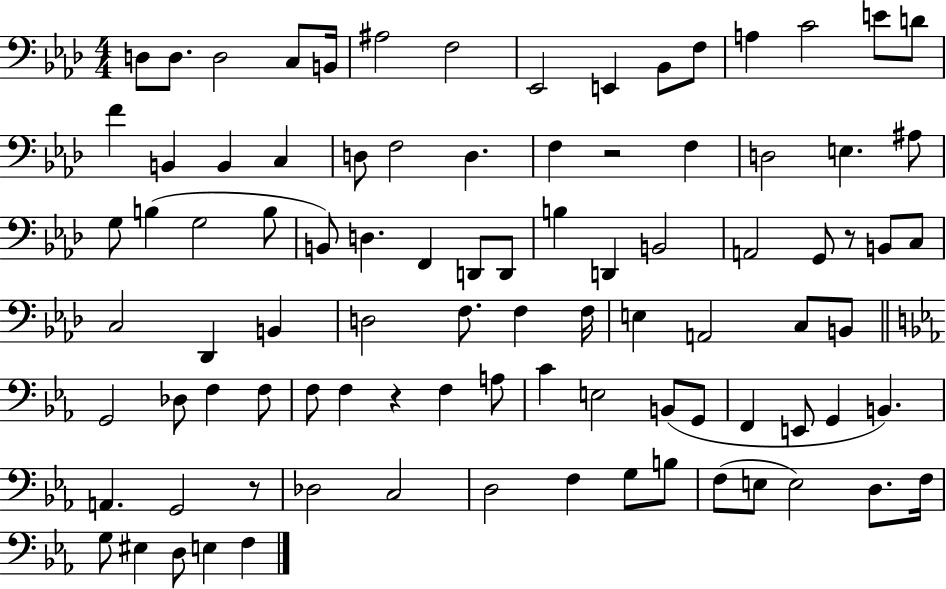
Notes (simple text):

D3/e D3/e. D3/h C3/e B2/s A#3/h F3/h Eb2/h E2/q Bb2/e F3/e A3/q C4/h E4/e D4/e F4/q B2/q B2/q C3/q D3/e F3/h D3/q. F3/q R/h F3/q D3/h E3/q. A#3/e G3/e B3/q G3/h B3/e B2/e D3/q. F2/q D2/e D2/e B3/q D2/q B2/h A2/h G2/e R/e B2/e C3/e C3/h Db2/q B2/q D3/h F3/e. F3/q F3/s E3/q A2/h C3/e B2/e G2/h Db3/e F3/q F3/e F3/e F3/q R/q F3/q A3/e C4/q E3/h B2/e G2/e F2/q E2/e G2/q B2/q. A2/q. G2/h R/e Db3/h C3/h D3/h F3/q G3/e B3/e F3/e E3/e E3/h D3/e. F3/s G3/e E#3/q D3/e E3/q F3/q